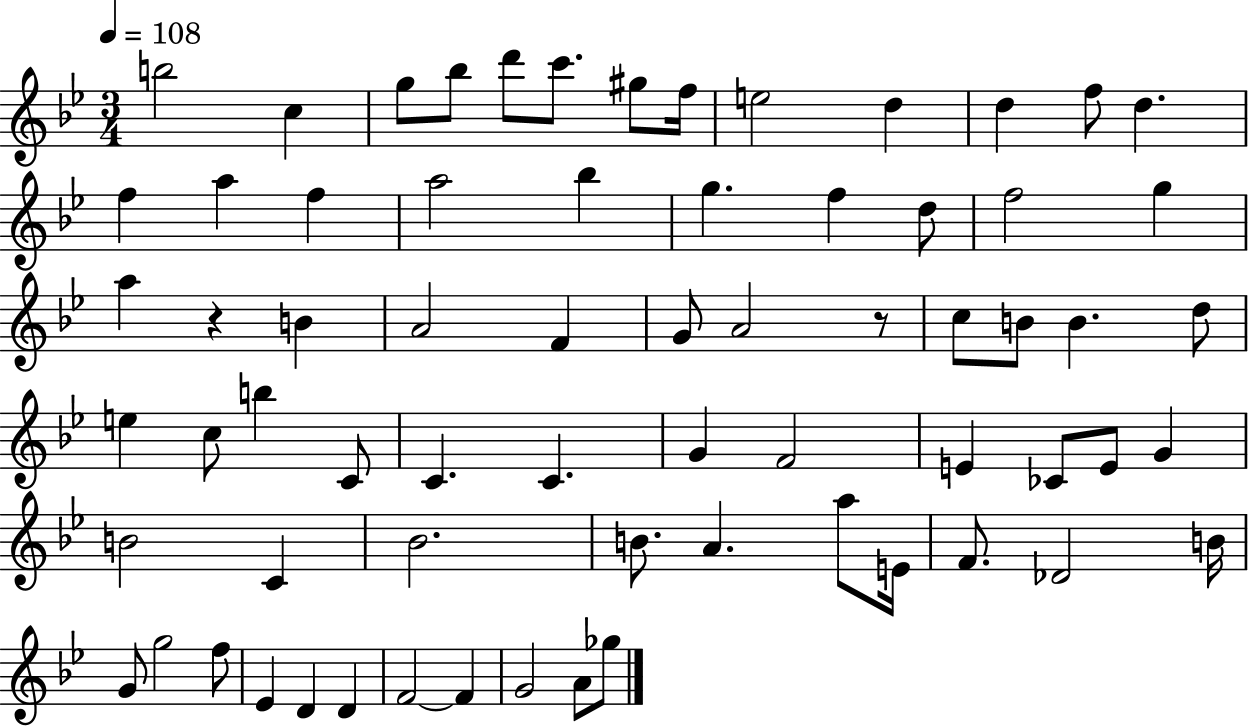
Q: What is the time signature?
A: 3/4